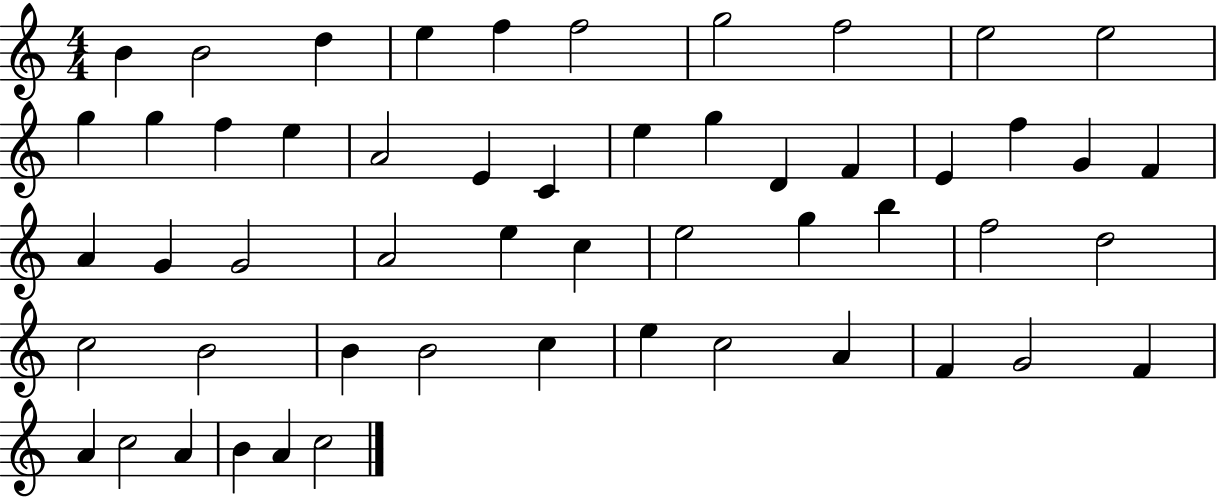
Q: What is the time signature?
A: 4/4